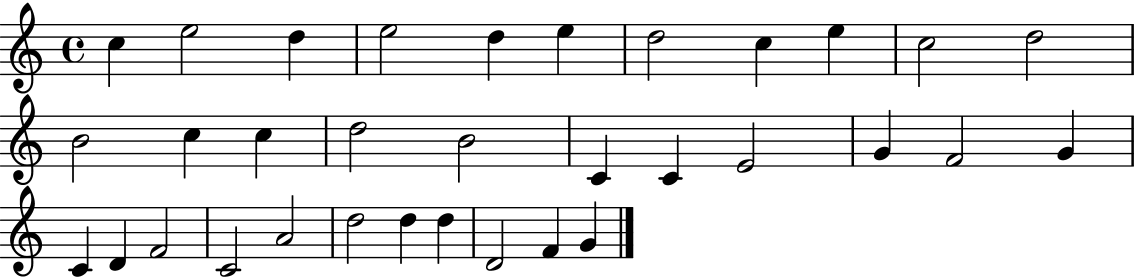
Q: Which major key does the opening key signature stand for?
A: C major